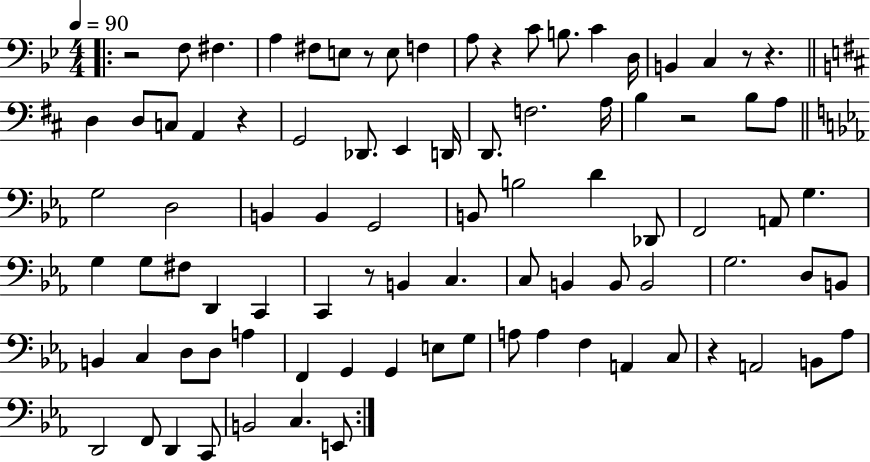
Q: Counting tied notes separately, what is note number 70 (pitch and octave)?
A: C3